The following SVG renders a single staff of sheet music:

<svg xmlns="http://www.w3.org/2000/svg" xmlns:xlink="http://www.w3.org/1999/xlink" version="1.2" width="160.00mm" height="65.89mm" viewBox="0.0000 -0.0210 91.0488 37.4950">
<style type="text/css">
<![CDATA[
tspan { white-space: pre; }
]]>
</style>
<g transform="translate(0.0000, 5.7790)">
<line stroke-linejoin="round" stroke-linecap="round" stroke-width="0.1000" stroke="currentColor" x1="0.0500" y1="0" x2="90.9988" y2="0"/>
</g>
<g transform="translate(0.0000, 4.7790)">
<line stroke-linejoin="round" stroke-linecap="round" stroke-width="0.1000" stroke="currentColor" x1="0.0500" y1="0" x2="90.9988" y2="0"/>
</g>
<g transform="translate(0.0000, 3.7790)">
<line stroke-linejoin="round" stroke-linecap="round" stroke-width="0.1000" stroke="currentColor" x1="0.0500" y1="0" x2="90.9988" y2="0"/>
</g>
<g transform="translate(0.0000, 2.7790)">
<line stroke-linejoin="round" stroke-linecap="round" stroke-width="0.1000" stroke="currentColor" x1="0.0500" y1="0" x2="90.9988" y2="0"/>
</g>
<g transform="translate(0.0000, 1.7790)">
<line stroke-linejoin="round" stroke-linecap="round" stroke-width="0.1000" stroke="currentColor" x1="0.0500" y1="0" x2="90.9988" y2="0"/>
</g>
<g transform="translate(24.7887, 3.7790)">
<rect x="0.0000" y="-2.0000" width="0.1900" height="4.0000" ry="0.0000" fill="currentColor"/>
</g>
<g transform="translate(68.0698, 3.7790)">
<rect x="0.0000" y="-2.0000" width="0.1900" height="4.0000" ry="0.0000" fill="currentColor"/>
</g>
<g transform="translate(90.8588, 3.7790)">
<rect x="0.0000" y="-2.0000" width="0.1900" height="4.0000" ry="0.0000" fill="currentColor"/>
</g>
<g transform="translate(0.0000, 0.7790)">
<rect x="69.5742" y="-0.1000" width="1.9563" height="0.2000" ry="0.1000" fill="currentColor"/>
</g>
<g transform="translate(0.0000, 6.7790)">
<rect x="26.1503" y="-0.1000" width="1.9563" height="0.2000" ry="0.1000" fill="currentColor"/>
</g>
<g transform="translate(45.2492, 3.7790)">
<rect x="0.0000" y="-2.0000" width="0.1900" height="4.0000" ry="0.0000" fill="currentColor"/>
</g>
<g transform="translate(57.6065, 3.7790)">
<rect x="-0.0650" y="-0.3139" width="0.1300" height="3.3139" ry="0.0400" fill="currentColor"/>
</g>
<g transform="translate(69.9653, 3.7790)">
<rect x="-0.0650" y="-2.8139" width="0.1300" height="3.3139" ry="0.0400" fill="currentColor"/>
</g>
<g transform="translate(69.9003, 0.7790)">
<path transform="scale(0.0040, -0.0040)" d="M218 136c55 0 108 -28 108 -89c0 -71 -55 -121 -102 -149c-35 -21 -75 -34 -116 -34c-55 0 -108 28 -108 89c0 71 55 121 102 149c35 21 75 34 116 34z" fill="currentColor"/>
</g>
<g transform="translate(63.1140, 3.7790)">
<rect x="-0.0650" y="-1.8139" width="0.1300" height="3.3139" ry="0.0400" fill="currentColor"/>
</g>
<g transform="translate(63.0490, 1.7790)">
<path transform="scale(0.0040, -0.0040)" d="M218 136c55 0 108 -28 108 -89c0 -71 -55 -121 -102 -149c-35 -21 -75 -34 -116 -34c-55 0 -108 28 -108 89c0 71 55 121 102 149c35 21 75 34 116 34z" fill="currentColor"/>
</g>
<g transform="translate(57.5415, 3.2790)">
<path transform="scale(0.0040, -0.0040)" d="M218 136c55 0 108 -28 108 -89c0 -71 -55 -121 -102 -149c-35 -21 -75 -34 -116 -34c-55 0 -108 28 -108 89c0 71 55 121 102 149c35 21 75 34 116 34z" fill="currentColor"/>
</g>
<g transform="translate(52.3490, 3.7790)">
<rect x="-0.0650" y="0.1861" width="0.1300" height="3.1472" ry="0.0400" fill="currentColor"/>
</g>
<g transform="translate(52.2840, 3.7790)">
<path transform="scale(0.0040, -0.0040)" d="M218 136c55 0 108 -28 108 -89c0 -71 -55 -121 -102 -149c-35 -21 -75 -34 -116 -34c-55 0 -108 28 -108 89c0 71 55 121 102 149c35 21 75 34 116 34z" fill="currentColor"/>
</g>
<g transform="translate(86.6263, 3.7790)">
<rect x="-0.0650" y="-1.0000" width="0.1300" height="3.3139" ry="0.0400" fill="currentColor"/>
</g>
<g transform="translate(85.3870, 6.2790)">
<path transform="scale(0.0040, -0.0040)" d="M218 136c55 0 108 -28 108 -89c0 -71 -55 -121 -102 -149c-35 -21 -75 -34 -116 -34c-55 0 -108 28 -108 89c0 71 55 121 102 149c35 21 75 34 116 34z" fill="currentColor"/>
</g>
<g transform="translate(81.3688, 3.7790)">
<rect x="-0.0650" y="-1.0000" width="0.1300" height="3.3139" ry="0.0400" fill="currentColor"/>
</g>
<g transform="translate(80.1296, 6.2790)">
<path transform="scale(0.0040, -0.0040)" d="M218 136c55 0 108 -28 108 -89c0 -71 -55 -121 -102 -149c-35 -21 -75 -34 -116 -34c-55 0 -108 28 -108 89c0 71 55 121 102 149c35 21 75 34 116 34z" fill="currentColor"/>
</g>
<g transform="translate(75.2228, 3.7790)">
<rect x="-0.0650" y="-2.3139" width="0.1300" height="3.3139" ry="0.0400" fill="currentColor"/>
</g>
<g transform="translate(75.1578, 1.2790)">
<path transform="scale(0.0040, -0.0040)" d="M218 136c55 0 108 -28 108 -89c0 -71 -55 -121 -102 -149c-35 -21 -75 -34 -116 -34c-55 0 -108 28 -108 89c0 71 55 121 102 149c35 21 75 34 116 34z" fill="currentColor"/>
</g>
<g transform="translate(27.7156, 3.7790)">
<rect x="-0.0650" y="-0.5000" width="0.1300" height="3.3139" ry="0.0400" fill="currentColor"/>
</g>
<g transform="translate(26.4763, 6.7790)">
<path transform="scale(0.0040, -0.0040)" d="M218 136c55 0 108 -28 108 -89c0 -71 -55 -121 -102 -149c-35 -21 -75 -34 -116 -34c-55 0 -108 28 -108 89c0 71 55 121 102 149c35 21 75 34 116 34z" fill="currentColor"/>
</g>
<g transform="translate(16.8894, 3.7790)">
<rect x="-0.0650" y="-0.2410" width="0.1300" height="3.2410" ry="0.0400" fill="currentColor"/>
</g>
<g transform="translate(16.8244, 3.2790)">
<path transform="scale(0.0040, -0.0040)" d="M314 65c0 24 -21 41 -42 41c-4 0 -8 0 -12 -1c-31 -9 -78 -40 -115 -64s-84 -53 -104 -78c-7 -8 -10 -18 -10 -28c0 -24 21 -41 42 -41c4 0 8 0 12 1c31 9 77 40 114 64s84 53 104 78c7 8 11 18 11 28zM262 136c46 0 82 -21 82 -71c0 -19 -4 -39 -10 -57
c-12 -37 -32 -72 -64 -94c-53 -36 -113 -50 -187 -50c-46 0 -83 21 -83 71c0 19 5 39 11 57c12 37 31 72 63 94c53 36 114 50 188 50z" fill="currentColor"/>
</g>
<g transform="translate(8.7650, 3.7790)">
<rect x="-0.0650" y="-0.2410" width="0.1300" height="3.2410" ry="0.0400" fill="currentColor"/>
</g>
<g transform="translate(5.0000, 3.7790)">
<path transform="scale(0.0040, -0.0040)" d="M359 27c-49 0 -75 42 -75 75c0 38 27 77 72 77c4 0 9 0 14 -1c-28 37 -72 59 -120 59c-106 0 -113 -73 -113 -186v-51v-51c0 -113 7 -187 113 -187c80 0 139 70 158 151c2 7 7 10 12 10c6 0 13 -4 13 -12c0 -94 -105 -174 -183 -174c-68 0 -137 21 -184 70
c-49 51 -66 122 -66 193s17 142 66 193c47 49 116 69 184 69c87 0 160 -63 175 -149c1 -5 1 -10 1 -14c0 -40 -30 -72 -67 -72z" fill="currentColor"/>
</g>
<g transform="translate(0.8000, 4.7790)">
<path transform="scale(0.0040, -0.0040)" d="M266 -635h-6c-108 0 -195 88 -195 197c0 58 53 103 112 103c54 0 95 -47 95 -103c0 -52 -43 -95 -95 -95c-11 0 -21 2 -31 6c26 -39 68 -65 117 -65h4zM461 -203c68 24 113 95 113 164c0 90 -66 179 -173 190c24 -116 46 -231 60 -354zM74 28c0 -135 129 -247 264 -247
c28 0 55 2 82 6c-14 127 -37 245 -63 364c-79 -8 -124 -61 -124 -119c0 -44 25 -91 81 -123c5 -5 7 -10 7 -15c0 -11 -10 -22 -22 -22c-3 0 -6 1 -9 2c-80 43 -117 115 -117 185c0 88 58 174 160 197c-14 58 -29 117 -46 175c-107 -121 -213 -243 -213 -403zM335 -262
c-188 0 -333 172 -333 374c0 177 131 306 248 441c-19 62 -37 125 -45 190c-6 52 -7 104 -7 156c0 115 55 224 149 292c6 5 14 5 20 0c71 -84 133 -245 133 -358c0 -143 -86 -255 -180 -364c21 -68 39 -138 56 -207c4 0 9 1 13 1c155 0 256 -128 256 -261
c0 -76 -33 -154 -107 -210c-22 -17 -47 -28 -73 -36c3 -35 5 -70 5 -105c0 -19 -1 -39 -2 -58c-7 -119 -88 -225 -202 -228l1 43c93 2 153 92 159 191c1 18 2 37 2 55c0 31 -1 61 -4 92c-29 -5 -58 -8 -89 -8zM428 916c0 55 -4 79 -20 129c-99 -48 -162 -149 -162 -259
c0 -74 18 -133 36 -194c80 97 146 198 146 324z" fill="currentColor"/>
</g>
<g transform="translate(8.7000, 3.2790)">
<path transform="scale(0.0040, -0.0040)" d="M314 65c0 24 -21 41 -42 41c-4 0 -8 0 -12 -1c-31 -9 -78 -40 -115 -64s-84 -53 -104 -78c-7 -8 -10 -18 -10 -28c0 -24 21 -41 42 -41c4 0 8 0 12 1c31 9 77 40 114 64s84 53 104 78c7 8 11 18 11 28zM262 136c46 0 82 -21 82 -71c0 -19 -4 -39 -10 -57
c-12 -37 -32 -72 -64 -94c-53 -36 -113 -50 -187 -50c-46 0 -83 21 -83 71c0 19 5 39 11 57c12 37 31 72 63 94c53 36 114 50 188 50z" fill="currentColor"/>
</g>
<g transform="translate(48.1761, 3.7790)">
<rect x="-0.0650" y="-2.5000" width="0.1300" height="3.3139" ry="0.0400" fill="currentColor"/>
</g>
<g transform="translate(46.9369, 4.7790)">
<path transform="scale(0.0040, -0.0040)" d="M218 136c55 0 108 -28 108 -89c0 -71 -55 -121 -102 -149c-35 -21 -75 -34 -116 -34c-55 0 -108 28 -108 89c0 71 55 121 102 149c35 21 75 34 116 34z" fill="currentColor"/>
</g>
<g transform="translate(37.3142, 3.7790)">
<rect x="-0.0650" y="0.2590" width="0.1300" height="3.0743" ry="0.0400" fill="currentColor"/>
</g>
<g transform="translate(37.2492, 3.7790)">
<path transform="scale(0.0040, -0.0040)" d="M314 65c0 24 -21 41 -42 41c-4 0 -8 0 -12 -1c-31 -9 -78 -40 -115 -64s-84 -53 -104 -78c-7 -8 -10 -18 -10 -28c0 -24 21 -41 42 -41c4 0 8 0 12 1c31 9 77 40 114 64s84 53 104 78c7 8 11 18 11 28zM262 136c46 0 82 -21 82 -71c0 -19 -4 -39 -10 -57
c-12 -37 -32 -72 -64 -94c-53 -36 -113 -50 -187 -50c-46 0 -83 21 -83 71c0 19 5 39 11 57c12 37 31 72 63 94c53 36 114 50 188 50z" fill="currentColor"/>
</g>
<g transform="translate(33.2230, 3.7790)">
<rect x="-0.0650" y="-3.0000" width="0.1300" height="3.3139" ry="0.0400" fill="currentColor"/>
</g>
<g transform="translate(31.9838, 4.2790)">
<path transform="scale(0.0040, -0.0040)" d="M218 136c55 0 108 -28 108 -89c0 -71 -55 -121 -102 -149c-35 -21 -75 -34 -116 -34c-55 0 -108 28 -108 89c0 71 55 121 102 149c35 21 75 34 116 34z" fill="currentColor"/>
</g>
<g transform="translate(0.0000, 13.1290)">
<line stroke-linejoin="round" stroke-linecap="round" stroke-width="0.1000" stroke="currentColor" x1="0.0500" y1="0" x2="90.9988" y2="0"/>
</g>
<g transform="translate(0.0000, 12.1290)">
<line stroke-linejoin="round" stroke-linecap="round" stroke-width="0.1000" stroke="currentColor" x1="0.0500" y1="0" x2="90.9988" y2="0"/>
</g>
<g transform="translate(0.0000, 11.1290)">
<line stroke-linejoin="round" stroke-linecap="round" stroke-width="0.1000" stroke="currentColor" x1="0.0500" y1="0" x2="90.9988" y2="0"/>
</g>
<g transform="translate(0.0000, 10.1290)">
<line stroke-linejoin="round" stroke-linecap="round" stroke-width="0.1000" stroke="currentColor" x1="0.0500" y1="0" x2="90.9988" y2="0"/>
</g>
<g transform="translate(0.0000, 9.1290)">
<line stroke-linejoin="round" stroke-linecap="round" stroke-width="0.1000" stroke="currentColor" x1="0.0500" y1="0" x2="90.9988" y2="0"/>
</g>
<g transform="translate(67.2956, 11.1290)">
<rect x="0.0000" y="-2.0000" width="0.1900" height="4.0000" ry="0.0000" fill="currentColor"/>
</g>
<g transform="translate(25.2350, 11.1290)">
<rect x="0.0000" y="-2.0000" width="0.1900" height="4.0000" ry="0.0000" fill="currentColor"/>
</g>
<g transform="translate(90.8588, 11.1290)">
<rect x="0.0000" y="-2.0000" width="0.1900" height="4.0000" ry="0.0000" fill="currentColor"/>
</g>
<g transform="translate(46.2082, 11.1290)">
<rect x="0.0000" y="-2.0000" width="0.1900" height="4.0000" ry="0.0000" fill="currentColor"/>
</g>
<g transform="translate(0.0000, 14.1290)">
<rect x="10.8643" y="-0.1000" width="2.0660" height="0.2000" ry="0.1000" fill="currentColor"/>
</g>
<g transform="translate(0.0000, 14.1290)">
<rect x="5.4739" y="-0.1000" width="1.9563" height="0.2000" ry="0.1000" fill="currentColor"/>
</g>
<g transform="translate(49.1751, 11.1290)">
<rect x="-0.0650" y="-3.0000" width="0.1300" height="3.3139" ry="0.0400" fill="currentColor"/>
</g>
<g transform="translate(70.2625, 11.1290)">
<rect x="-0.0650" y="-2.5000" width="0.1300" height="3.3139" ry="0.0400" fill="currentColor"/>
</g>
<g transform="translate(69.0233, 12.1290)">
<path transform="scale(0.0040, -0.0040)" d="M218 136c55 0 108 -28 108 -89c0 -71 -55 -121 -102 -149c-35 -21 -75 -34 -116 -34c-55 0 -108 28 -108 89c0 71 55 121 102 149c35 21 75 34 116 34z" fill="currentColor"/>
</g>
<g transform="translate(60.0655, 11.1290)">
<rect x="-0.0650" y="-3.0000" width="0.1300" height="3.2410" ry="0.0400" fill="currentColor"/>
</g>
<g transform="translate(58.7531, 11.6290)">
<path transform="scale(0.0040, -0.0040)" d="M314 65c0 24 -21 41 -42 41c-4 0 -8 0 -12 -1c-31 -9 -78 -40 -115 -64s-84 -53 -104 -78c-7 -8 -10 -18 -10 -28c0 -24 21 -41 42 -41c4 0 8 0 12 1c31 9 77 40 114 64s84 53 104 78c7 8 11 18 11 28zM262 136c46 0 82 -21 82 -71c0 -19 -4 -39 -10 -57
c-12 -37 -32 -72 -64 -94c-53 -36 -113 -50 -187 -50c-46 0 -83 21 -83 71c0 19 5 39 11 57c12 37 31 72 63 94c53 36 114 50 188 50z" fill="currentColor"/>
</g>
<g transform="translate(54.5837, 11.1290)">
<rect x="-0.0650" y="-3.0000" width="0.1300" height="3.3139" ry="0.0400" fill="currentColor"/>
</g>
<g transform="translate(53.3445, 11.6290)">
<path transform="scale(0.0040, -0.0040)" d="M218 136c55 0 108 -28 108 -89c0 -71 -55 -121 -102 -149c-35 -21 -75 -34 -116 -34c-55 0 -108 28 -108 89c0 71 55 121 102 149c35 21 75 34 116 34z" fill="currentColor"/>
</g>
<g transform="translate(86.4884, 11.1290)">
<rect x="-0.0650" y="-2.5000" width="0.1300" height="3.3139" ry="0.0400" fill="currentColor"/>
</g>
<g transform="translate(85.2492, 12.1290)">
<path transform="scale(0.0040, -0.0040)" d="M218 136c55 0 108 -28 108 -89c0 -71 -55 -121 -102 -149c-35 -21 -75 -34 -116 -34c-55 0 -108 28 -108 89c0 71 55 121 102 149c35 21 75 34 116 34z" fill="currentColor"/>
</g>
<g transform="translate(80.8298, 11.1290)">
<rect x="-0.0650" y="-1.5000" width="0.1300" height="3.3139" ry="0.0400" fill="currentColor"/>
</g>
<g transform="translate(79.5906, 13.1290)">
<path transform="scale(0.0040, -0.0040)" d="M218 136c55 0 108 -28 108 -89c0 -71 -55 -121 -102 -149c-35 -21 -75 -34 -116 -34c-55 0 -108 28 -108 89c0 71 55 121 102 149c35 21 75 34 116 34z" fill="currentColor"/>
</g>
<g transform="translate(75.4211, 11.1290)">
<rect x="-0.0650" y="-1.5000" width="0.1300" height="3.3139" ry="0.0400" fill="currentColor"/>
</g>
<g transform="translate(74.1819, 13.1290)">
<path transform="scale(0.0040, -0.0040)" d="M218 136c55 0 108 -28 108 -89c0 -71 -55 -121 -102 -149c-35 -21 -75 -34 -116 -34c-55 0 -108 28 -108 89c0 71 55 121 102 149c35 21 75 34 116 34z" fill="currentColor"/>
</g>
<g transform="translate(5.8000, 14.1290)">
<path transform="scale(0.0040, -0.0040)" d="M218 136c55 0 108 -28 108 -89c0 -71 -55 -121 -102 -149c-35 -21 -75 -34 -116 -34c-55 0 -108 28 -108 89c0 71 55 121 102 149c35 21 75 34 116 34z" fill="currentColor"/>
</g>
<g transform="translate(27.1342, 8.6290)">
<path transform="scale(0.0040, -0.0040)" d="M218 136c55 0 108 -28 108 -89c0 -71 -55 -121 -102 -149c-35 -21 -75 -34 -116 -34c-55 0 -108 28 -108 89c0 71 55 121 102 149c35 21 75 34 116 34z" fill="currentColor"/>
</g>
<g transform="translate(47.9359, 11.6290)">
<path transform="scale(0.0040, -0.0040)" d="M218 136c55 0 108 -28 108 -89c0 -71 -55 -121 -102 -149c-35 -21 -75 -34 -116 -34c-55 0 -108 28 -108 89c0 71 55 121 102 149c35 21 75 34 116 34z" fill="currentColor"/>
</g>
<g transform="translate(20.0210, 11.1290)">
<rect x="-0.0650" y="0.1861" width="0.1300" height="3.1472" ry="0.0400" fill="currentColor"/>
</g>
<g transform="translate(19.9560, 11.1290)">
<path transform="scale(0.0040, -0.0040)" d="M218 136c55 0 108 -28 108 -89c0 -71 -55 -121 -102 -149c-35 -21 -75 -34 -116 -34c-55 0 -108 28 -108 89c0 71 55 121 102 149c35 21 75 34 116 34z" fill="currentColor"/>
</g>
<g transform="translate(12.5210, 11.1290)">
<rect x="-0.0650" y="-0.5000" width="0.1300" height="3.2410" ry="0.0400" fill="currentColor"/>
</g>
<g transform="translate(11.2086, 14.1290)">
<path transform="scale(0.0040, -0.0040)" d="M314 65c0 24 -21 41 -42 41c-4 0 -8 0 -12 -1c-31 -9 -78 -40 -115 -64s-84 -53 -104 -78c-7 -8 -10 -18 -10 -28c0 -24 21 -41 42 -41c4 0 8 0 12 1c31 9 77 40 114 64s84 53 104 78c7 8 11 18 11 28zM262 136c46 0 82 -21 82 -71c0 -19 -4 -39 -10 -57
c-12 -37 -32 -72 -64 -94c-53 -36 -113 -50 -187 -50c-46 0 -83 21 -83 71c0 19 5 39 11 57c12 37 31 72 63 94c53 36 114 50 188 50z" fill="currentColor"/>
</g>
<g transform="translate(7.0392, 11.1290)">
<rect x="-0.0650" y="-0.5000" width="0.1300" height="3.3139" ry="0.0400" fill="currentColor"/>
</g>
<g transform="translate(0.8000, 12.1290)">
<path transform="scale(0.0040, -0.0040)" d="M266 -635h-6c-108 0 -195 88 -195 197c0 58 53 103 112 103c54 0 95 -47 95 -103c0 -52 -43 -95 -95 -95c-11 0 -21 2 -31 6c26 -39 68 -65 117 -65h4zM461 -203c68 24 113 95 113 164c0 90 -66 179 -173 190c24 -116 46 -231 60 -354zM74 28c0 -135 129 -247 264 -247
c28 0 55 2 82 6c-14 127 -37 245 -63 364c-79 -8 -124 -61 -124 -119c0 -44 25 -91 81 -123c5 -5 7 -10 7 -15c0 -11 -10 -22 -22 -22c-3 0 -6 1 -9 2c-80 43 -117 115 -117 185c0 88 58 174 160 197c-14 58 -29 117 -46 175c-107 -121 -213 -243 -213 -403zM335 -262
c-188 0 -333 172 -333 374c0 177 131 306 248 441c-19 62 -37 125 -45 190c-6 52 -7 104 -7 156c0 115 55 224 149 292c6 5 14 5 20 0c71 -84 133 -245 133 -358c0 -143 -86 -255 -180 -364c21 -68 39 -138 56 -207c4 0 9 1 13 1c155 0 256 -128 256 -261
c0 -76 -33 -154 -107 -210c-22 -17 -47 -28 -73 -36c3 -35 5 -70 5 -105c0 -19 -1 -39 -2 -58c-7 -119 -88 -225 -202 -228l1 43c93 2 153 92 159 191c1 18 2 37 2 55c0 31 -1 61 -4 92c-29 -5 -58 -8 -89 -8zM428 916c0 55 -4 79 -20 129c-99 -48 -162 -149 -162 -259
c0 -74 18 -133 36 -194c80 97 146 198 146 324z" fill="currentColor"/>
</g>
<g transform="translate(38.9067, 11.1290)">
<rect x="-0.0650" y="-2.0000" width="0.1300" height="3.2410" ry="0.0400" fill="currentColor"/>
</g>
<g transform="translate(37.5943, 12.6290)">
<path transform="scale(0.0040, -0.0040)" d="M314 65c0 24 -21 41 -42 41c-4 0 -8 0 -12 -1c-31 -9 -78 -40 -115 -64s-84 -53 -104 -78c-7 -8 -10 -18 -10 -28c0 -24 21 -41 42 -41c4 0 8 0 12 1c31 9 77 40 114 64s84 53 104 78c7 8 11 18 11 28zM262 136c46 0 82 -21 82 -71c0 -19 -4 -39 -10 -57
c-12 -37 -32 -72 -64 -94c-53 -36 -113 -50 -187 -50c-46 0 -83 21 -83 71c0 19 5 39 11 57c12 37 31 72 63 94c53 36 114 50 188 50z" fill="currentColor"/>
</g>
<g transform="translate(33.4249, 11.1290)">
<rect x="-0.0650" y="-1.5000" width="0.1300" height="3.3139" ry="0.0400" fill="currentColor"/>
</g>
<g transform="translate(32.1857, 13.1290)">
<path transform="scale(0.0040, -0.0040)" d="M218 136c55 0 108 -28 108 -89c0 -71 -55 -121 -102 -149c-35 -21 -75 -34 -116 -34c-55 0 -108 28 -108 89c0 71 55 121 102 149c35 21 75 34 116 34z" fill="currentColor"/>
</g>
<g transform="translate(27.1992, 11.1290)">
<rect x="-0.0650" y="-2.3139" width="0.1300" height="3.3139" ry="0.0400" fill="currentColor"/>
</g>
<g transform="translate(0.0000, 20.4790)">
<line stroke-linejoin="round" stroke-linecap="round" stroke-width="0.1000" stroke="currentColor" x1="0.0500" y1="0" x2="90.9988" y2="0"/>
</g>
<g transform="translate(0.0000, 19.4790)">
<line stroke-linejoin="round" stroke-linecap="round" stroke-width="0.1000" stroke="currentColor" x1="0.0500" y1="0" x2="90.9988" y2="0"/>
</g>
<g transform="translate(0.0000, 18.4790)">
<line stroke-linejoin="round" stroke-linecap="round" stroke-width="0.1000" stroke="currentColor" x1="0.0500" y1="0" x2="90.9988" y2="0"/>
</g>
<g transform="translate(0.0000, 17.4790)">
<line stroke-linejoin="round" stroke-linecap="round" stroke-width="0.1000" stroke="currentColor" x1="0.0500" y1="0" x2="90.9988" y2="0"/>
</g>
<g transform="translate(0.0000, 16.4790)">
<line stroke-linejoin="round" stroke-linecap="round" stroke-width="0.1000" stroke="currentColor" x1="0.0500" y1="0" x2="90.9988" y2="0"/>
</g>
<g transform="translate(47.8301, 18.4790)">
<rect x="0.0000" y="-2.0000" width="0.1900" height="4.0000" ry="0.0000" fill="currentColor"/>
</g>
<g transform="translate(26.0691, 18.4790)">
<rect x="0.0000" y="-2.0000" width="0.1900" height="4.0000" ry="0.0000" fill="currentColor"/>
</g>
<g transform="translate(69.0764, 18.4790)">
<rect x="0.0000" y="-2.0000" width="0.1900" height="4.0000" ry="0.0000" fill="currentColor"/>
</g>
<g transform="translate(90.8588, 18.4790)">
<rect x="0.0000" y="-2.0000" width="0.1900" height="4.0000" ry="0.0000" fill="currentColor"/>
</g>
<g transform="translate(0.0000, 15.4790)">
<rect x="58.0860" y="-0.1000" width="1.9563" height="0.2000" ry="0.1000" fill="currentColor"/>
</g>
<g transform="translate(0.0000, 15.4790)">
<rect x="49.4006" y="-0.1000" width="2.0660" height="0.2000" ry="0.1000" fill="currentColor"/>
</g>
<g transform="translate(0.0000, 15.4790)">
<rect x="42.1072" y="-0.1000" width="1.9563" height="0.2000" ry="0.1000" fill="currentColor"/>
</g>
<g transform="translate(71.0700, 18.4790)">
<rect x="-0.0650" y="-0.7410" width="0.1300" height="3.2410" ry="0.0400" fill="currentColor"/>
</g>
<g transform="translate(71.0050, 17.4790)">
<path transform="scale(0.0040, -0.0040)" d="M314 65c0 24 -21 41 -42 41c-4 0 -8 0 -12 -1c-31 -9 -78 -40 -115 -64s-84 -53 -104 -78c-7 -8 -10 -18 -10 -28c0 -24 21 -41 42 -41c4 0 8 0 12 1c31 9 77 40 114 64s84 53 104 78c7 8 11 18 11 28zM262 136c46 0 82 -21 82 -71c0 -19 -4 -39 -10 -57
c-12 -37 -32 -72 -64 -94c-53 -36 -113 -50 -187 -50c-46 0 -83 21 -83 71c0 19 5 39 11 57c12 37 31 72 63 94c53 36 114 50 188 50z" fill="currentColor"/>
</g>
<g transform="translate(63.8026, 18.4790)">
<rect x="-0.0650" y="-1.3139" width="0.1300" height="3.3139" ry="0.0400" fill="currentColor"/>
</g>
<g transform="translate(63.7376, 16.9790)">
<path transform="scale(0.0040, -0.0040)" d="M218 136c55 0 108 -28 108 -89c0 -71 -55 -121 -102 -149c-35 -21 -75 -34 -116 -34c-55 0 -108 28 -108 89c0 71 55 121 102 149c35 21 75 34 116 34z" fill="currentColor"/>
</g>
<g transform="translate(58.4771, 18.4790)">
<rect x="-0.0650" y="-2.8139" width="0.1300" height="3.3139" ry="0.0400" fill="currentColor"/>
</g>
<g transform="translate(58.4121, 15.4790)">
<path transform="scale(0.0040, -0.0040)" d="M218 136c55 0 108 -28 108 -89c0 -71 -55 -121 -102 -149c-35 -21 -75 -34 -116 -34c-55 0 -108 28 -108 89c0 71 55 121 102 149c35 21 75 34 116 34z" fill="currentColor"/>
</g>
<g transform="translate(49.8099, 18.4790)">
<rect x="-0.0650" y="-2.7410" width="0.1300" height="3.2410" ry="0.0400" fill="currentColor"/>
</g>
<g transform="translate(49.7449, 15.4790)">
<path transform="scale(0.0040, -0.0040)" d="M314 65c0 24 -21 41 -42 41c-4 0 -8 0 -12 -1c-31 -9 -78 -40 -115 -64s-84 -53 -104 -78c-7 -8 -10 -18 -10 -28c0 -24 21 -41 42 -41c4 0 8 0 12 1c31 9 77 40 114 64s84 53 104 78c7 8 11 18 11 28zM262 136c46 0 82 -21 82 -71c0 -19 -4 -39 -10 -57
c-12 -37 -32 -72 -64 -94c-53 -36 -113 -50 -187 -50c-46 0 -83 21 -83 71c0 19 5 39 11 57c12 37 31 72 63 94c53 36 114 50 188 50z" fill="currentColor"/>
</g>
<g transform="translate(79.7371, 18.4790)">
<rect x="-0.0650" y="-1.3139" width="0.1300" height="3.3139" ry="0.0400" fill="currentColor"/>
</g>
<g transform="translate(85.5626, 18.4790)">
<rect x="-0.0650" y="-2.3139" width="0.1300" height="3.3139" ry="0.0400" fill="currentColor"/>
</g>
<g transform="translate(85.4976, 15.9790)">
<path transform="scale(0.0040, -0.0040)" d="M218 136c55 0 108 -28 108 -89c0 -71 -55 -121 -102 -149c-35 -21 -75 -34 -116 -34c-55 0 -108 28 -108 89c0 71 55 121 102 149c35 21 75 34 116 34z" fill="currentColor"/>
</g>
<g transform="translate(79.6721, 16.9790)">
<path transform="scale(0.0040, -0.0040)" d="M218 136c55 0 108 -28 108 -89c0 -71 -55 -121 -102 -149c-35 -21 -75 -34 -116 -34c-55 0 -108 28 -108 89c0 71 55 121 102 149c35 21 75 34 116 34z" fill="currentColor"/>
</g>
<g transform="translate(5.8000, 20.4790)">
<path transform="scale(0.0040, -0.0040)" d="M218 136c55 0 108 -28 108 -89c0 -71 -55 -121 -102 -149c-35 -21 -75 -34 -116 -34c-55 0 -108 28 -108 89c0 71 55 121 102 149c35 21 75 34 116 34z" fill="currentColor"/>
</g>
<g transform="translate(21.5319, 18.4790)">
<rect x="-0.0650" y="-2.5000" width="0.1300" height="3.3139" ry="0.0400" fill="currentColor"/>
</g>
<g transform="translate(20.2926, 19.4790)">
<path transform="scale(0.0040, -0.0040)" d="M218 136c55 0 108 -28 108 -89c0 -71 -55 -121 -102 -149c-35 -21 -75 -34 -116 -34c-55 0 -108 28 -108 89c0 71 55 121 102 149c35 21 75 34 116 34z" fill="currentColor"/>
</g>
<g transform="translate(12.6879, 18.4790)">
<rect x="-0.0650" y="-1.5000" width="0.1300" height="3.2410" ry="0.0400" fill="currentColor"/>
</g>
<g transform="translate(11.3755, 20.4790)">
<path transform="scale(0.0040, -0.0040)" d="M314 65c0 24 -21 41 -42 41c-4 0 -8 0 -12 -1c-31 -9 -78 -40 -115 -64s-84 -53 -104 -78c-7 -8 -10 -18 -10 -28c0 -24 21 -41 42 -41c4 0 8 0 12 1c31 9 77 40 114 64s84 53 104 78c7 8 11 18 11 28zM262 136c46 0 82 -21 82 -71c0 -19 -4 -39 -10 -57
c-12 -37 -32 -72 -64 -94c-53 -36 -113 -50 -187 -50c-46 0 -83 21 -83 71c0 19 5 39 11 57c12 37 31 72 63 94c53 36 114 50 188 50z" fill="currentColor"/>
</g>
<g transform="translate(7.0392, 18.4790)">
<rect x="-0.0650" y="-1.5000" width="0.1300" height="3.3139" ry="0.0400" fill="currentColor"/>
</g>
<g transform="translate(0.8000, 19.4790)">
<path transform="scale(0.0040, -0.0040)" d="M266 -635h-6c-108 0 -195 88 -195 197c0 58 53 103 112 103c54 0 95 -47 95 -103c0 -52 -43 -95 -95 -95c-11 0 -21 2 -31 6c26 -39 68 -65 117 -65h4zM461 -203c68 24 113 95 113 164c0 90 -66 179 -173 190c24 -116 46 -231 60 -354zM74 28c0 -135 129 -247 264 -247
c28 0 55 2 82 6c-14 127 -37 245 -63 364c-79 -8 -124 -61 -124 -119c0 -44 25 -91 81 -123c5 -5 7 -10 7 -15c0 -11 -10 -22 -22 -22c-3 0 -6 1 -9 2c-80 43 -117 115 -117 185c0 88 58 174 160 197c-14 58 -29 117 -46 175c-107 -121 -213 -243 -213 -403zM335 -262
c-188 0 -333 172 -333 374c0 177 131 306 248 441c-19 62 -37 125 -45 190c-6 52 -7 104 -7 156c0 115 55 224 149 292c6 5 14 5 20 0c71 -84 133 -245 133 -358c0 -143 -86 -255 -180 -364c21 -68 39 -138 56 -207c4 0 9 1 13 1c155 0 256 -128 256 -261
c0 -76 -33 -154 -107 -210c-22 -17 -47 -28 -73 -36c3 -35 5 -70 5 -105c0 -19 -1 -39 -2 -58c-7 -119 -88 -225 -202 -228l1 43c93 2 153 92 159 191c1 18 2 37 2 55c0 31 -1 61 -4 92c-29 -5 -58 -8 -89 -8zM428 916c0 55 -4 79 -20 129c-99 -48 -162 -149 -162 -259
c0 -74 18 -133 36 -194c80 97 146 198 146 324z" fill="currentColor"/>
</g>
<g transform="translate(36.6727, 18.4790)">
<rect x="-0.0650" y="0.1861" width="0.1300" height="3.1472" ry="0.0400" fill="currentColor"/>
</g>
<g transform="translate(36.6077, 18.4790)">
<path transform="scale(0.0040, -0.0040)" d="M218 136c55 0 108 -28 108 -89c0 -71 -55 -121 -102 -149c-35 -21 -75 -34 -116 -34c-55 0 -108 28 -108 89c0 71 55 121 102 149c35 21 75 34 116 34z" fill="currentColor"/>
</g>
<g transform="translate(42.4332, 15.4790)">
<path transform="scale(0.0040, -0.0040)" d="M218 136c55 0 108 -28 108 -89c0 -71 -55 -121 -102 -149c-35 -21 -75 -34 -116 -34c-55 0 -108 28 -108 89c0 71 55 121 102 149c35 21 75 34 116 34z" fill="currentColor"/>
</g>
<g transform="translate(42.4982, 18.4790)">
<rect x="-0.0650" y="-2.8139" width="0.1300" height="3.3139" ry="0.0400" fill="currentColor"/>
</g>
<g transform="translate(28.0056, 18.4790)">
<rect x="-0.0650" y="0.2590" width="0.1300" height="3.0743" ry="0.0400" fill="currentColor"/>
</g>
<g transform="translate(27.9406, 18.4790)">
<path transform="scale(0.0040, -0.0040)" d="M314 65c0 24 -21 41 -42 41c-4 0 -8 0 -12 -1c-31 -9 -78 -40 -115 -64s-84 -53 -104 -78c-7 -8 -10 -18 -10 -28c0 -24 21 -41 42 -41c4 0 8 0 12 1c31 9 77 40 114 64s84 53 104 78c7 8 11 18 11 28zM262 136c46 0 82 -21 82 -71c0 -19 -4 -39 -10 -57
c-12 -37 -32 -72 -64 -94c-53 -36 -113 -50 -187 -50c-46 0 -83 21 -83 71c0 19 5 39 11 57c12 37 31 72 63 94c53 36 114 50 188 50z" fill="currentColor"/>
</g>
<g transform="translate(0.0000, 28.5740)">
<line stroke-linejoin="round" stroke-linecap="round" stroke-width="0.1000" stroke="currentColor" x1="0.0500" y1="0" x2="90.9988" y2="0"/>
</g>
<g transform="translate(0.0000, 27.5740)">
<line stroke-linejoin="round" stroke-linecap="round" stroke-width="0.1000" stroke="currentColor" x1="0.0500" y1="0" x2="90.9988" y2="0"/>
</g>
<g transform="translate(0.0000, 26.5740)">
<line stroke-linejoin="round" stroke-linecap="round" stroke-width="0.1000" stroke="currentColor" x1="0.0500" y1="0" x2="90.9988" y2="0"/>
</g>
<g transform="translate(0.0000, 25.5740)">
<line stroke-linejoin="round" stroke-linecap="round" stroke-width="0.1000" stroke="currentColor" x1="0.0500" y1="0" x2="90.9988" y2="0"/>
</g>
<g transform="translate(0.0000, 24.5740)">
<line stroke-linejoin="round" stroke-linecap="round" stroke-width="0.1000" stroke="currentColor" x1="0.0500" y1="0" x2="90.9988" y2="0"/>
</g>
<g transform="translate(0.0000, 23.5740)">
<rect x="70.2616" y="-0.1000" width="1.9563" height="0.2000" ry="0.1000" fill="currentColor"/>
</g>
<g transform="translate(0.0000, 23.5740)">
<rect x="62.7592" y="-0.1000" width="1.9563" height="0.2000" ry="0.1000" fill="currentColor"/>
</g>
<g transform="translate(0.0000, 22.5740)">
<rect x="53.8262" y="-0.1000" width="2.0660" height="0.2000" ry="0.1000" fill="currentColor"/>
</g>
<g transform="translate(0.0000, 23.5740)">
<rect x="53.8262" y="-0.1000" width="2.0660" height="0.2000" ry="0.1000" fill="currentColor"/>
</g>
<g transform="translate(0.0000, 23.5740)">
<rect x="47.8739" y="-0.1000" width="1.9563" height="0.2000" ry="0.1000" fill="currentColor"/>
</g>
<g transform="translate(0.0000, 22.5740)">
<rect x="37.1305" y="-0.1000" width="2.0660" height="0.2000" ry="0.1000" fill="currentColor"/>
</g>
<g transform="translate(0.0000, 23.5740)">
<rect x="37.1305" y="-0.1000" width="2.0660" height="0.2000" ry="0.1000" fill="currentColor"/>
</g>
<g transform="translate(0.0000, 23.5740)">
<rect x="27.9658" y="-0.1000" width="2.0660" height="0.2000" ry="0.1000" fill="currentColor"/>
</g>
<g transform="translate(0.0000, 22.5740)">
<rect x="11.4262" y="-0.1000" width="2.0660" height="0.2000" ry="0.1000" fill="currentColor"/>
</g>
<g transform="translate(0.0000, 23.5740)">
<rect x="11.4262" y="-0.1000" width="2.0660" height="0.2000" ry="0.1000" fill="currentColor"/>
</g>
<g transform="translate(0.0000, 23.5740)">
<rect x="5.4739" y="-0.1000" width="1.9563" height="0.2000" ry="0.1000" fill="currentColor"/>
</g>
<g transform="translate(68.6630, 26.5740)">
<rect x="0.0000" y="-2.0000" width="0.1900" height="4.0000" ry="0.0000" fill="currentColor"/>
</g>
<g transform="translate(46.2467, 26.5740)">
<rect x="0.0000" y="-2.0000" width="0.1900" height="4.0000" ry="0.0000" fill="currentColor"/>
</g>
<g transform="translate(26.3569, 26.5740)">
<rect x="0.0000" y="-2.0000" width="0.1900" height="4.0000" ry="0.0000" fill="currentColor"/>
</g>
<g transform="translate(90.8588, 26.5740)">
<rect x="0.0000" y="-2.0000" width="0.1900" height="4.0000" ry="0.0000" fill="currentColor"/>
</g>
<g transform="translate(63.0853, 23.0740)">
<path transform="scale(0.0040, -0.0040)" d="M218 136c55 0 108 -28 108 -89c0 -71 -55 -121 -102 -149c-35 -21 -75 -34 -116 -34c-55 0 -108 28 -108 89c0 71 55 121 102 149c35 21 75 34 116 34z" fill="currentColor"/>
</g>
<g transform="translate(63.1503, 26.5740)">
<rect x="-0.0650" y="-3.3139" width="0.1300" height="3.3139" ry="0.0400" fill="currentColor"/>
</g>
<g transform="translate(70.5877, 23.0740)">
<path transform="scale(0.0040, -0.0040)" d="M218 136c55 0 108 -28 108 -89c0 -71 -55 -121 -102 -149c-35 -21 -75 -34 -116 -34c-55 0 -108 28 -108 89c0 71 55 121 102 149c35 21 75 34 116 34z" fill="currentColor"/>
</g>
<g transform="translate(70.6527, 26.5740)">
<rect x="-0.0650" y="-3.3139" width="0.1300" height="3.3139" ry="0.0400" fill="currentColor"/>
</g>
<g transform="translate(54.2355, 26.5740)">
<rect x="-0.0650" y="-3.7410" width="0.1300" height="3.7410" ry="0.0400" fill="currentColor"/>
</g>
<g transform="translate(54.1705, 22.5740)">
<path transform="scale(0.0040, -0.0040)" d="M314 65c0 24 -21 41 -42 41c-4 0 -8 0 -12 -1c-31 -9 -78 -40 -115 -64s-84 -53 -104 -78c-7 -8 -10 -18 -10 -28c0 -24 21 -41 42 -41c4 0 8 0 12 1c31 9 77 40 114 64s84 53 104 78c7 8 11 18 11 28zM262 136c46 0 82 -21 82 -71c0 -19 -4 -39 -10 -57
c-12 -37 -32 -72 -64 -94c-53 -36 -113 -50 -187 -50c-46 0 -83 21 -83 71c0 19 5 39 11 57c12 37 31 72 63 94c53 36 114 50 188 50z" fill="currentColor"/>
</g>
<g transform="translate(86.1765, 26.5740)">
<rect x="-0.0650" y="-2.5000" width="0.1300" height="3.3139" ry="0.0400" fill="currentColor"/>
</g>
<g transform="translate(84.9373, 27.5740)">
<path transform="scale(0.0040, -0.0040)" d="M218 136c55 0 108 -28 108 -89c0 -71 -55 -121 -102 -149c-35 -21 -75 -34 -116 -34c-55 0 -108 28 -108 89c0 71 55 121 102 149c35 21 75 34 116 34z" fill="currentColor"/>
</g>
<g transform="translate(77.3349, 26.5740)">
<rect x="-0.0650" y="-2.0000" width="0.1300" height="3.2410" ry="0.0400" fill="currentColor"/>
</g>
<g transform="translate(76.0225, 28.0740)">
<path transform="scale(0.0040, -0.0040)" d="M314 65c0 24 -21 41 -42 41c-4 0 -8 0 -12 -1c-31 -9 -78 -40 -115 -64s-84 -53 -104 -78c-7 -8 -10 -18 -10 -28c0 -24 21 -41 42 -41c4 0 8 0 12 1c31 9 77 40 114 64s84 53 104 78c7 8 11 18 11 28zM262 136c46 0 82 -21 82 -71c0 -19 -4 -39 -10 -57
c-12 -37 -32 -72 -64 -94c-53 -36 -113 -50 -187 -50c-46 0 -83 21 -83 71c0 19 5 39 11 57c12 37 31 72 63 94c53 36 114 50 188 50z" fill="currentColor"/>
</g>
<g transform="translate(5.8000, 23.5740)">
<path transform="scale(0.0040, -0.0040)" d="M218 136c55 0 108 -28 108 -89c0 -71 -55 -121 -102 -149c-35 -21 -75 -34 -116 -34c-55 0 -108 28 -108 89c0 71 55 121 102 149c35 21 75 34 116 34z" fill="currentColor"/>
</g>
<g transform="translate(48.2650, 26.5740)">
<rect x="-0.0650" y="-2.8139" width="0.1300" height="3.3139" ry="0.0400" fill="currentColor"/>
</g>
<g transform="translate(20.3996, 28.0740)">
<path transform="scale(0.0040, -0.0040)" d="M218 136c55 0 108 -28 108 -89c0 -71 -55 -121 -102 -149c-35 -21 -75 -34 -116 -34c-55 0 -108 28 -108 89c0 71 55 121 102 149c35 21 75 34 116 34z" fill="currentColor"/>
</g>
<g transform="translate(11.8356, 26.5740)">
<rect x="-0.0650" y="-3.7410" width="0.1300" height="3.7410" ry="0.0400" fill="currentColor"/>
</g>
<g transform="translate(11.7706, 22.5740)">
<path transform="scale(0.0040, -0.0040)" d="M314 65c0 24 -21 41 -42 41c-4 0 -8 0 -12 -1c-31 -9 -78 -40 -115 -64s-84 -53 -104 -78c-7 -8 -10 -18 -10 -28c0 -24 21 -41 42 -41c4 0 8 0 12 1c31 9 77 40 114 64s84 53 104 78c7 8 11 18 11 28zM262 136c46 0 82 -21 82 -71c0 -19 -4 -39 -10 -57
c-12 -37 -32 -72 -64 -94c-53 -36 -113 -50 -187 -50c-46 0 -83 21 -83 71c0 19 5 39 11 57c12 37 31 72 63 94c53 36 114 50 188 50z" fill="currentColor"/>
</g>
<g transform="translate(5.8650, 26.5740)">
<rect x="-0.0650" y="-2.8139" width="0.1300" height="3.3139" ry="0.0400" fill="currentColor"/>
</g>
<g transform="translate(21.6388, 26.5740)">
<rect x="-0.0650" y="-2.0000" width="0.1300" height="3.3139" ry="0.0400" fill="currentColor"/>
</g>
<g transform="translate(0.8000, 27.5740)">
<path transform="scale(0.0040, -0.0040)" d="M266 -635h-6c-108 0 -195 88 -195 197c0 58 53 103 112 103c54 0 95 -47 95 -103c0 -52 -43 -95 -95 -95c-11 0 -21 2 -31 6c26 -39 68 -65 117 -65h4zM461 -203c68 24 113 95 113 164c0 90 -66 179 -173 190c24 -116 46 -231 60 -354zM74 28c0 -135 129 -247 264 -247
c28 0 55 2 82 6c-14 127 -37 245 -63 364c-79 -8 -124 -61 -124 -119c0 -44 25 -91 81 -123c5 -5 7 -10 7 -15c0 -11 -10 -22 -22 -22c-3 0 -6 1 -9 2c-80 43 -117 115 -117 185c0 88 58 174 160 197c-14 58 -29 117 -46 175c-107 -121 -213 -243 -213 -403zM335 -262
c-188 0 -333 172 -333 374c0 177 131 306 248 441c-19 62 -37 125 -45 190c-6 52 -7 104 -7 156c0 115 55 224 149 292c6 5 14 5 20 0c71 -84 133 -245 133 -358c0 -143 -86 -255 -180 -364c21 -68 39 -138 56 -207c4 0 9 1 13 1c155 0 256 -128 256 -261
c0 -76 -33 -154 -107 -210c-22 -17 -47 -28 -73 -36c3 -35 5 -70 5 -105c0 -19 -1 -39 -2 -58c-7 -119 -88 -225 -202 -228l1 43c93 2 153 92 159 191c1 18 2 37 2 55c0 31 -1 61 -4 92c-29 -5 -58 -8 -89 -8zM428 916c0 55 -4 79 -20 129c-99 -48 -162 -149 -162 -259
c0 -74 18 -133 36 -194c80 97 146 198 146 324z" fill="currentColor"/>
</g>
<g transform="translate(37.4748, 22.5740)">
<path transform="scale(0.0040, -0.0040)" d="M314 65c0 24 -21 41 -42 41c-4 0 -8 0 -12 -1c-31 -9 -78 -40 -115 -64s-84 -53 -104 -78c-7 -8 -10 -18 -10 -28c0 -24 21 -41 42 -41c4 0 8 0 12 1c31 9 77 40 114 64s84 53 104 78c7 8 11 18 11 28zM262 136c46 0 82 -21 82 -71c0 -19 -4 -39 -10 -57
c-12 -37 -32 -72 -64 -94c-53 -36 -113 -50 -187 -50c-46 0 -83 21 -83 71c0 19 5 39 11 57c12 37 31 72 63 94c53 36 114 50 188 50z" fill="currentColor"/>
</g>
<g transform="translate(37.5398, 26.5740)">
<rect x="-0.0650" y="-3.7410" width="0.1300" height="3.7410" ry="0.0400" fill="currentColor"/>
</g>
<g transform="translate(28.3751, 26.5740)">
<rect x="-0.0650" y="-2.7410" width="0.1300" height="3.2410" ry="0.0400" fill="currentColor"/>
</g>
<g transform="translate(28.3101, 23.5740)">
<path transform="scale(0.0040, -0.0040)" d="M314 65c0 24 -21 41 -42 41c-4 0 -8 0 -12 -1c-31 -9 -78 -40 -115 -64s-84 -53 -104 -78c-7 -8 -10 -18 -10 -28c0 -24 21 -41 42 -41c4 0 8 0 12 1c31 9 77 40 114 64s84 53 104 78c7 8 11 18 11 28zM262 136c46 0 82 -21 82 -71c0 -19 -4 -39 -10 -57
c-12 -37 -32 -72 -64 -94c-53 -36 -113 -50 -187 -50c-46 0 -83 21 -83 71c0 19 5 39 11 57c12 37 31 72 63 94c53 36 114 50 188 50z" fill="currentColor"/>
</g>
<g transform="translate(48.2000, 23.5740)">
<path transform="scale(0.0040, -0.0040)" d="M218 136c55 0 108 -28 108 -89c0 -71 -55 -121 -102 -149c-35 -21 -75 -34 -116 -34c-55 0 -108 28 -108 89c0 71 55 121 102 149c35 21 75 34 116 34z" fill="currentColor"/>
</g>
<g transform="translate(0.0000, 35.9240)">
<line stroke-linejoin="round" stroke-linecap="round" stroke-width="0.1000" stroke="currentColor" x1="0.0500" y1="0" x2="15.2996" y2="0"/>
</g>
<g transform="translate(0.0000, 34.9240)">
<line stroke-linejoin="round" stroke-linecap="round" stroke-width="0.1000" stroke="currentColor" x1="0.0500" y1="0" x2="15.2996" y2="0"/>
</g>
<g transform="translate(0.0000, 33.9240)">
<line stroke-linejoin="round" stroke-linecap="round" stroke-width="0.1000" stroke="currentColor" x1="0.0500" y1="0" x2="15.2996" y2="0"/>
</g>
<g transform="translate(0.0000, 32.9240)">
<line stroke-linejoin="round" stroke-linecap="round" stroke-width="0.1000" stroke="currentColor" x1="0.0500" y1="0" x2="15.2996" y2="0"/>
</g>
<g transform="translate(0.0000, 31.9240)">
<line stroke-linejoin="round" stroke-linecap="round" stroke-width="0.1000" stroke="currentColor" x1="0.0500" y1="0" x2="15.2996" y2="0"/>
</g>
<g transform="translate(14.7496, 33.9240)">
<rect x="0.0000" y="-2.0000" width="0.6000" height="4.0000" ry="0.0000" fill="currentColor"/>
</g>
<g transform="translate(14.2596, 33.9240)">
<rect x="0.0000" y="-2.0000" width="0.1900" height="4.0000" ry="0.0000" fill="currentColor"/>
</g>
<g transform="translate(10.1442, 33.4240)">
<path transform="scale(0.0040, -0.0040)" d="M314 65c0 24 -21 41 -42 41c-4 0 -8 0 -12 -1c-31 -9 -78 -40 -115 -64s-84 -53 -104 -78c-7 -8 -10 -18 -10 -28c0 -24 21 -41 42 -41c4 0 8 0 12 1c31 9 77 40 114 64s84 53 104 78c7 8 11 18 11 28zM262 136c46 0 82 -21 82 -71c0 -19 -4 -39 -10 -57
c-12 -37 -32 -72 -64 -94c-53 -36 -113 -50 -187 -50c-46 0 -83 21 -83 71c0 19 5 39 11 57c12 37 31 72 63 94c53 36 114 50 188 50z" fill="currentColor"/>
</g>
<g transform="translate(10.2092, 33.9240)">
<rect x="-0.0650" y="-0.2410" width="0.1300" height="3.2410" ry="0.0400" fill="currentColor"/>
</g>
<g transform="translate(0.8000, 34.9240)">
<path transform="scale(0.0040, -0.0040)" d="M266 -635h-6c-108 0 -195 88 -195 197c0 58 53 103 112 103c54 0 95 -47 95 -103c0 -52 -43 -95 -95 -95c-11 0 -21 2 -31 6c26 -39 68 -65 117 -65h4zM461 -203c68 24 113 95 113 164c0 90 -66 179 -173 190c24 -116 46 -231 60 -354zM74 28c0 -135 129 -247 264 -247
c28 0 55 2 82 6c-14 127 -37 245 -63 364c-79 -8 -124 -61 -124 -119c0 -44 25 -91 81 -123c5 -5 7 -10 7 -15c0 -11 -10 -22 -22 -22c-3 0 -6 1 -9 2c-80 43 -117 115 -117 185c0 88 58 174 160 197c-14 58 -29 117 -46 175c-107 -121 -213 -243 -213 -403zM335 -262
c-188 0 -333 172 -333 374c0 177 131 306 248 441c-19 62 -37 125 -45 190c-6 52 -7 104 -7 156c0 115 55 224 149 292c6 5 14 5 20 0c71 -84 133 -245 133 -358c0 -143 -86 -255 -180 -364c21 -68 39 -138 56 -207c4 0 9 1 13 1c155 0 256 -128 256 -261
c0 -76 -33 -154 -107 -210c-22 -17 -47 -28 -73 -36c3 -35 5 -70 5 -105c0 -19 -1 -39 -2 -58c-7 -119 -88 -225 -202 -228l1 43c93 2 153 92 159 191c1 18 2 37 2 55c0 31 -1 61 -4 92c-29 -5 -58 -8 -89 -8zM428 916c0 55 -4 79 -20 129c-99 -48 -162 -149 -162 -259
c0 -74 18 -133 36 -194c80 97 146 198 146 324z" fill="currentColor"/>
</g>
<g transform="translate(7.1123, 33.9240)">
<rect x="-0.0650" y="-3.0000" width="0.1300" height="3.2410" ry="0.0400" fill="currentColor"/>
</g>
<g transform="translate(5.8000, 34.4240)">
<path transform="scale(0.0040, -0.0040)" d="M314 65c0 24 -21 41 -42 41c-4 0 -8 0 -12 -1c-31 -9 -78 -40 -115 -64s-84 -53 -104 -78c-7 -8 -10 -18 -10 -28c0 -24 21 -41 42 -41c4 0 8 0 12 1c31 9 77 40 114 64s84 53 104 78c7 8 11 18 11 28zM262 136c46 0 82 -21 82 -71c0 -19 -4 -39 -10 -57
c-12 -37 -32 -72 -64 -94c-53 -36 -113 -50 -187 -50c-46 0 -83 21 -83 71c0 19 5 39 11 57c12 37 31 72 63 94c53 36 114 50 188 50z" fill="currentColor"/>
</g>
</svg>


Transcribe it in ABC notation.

X:1
T:
M:C
L:1/8
K:C
c4 c4 | C2 A2 B4 | G2 B2 c2 f2 | a2 g2 D2 D2 |
C2 C4 B2 | g2 E2 F4 | A2 A2 A4 | G2 E2 E2 G2 |
E2 E4 G2 | B4 B2 a2 | a4 a2 e2 | d4 e2 g2 |
a2 c'4 F2 | a4 c'4 | a2 c'4 b2 | b2 F4 G2 |
A4 c4 |]